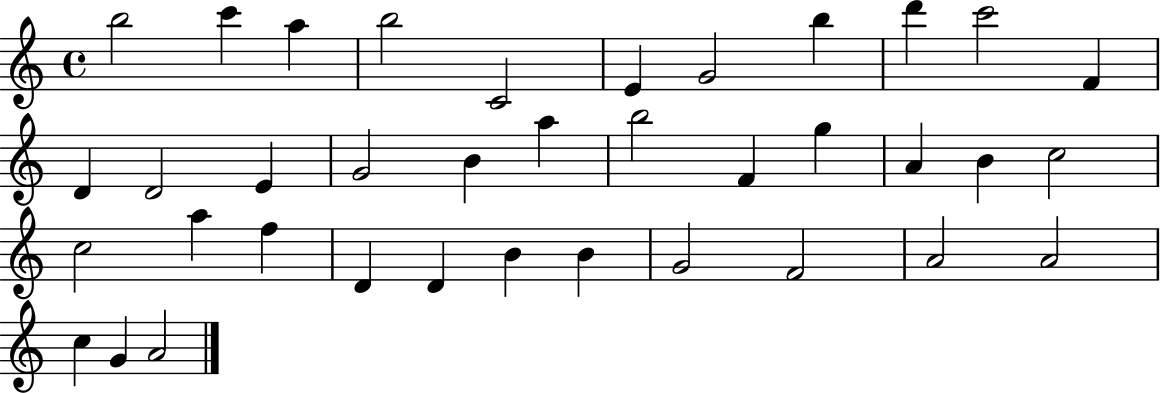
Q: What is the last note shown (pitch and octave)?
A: A4